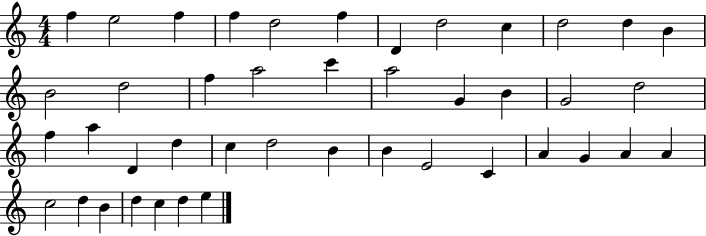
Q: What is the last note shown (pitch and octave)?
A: E5